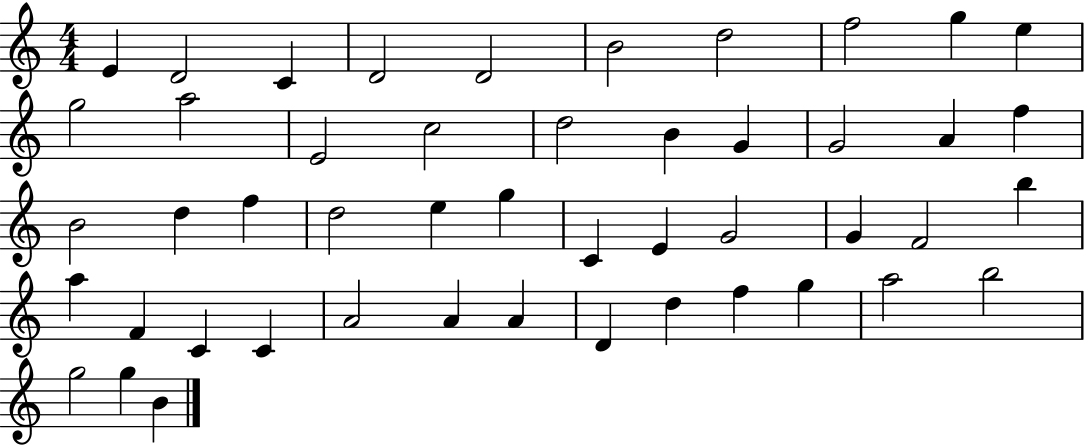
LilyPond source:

{
  \clef treble
  \numericTimeSignature
  \time 4/4
  \key c \major
  e'4 d'2 c'4 | d'2 d'2 | b'2 d''2 | f''2 g''4 e''4 | \break g''2 a''2 | e'2 c''2 | d''2 b'4 g'4 | g'2 a'4 f''4 | \break b'2 d''4 f''4 | d''2 e''4 g''4 | c'4 e'4 g'2 | g'4 f'2 b''4 | \break a''4 f'4 c'4 c'4 | a'2 a'4 a'4 | d'4 d''4 f''4 g''4 | a''2 b''2 | \break g''2 g''4 b'4 | \bar "|."
}